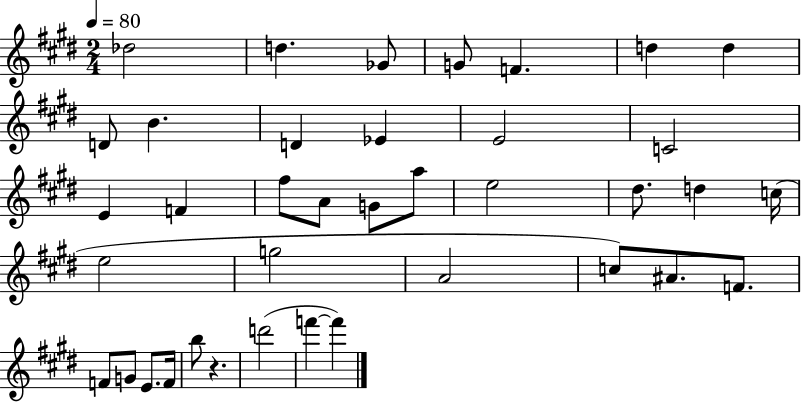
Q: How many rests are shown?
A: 1